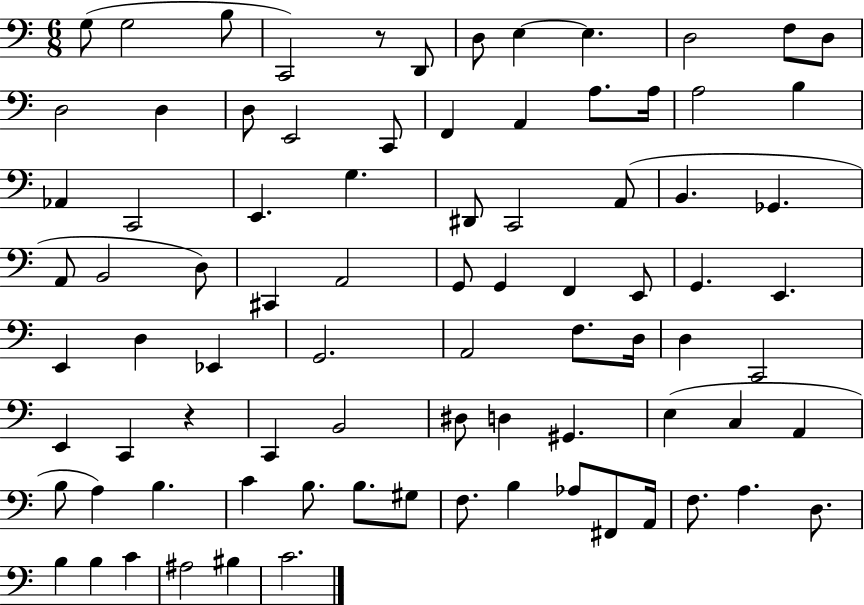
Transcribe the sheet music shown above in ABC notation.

X:1
T:
M:6/8
L:1/8
K:C clef=bass
(G, G,4 B, | C,,4) z D,, | D, E,2- E,3 | D,4 F, D, |
D,4 D,2 | D, E,,4 C,, | F,,2 A,,2 A,3/2 A,/2 | A,4 B,2 |
_A,,2 C,,4 | E,,3 G,3 | ^D,, C,,4 (A,, | B,,3 _G,,3 |
A,, B,,4 D,) | ^C,,2 A,,4 | G,, G,,2 F,,2 E,, | G,,3 E,,3 |
E,,2 D,2 _E,,2 | G,,6 | A,,4 F,3/2 D,/2 | D,2 C,,4 |
E,,2 C,,2 z2 | C,,2 B,,4 | ^D, =D,2 ^G,,3 | (E,2 C,2 A,,2 |
B, A,2) B,3 | C2 B,3/2 B,3/2 ^G, | F,3/2 B,2 _A, ^F,, =A,,/2 | F,3/2 A,3 D,3/2 |
B,2 B,2 C2 | ^A,4 ^B,2 | C6 |]